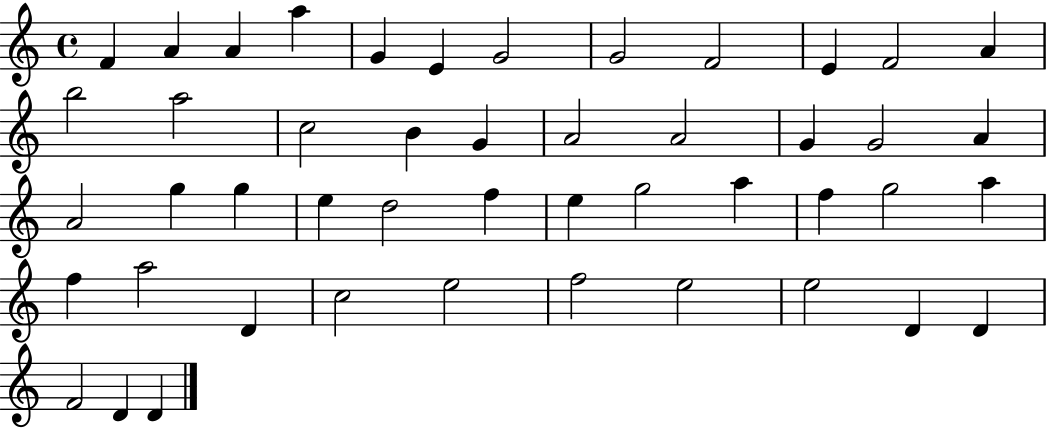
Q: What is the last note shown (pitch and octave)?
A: D4